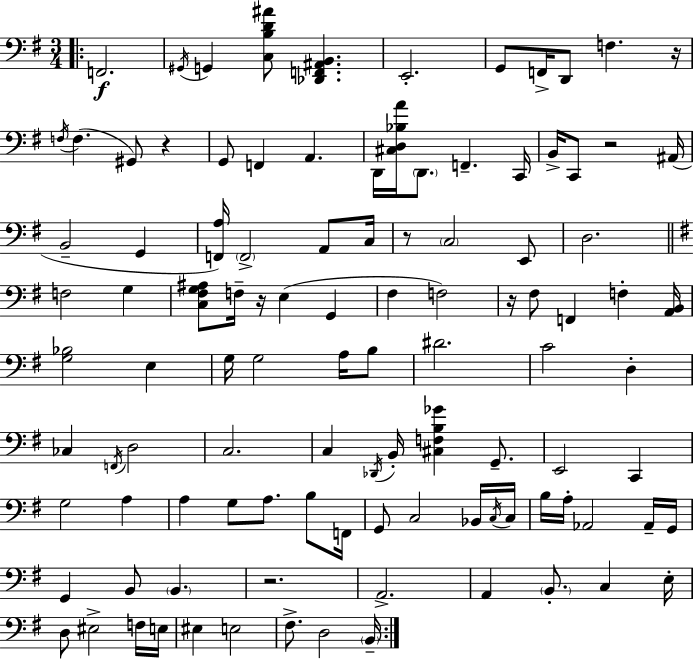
{
  \clef bass
  \numericTimeSignature
  \time 3/4
  \key e \minor
  \repeat volta 2 { \bar ".|:" f,2.\f | \acciaccatura { gis,16 } g,4 <c b d' ais'>8 <des, f, ais, b,>4. | e,2.-. | g,8 f,16-> d,8 f4. r16 | \break \acciaccatura { f16 }( f4. gis,8) r4 | g,8 f,4 a,4. | d,16 <cis d bes a'>16 \parenthesize d,8. f,4.-- c,16 | b,16-> c,8 r2 ais,16( | \break b,2-- g,4 | <f, a>16) \parenthesize f,2-> a,8 c16 | r8 \parenthesize c2 e,8 | d2. | \break \bar "||" \break \key g \major f2 g4 | <c fis g ais>8 f16-- r16 e4( g,4 | fis4 f2) | r16 fis8 f,4 f4-. <a, b,>16 | \break <g bes>2 e4 | g16 g2 a16 b8 | dis'2. | c'2 d4-. | \break ces4 \acciaccatura { f,16 } d2 | c2. | c4 \acciaccatura { des,16 } b,16-. <cis f b ges'>4 g,8.-- | e,2 c,4 | \break g2 a4 | a4 g8 a8. b8 f,16 | g,8 c2 bes,16 \acciaccatura { c16 } c16 | b16 a16-. aes,2 aes,16-- g,16 | \break g,4 b,8 \parenthesize b,4. | r2. | a,2.-> | a,4 \parenthesize b,8.-. c4 e16-. | \break d8 eis2-> f16 e16 | eis4 e2 | fis8.-> d2 \parenthesize b,16-- | }
}